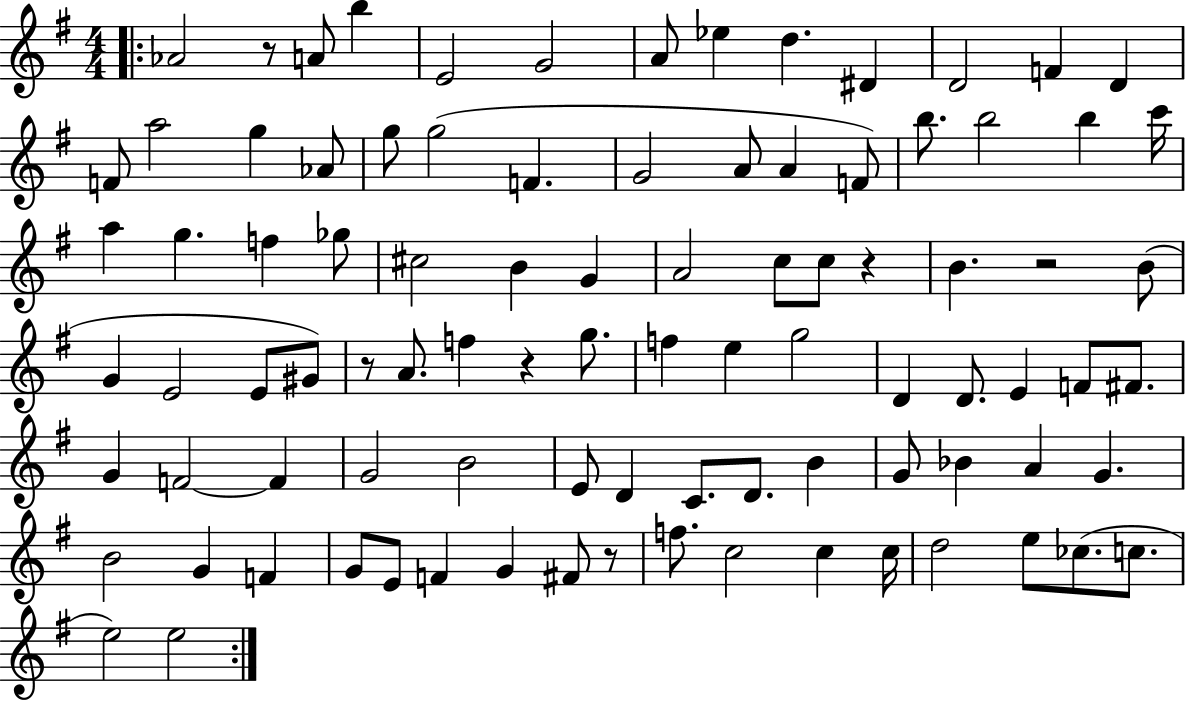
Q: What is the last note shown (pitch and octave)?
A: E5